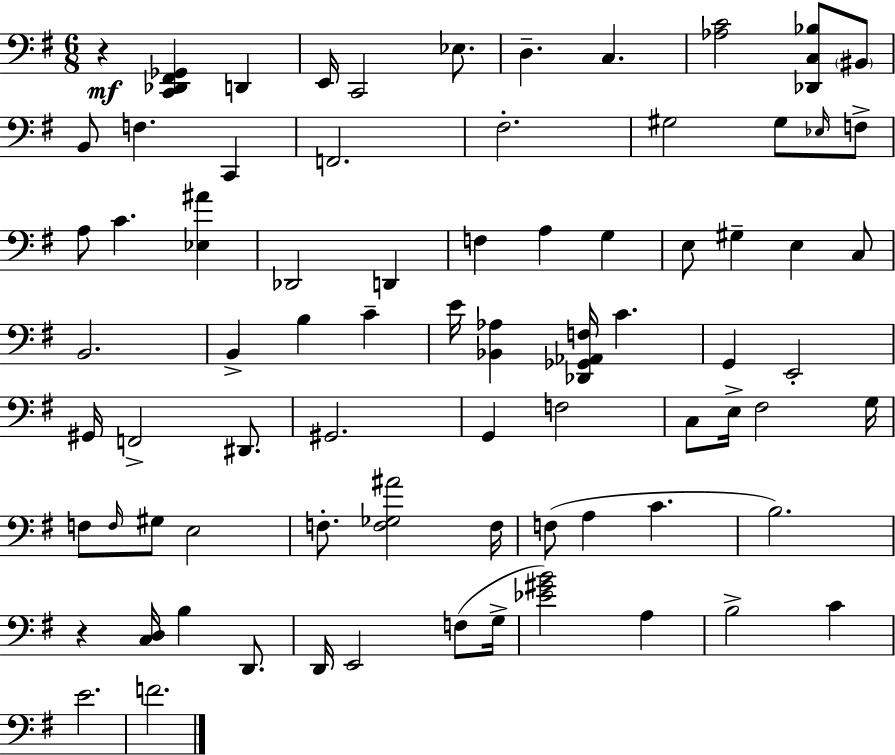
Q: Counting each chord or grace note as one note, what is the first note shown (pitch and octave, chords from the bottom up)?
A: [C2,Db2,F#2,Gb2]